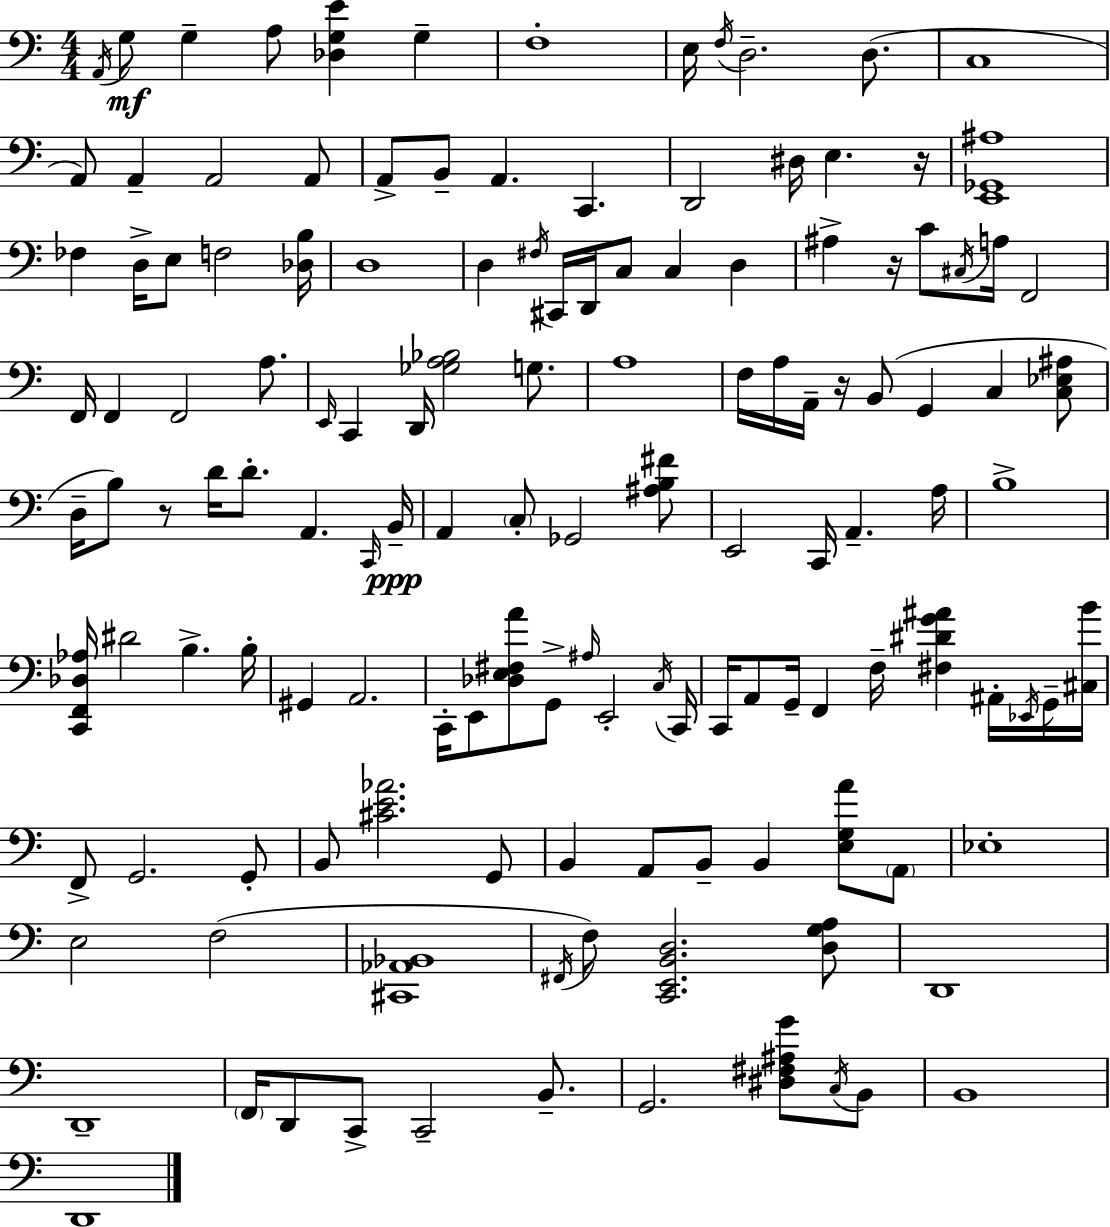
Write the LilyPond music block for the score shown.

{
  \clef bass
  \numericTimeSignature
  \time 4/4
  \key a \minor
  \acciaccatura { a,16 }\mf g8 g4-- a8 <des g e'>4 g4-- | f1-. | e16 \acciaccatura { f16 } d2.-- d8.( | c1 | \break a,8) a,4-- a,2 a,8 | a,8-> b,8-- a,4. c,4. | d,2 dis16 e4. r16 | <e, ges, ais>1 | \break fes4 d16-> e8 f2 <des b>16 | d1 | d4 \acciaccatura { fis16 } cis,16 d,16 c8 c4 d4 | ais4-> r16 c'8 \acciaccatura { cis16 } a16 f,2 | \break f,16 f,4 f,2 a8. | \grace { e,16 } c,4 d,16 <ges a bes>2 g8. | a1 | f16 a16 a,16-- r16 b,8( g,4 c4 <c ees ais>8 | \break d16-- b8) r8 d'16 d'8.-. a,4. \grace { c,16 }\ppp b,16-- | a,4 \parenthesize c8-. ges,2 <ais b fis'>8 | e,2 c,16 a,4.-- a16 | b1-> | \break <c, f, des aes>16 dis'2 b4.-> b16-. | gis,4 a,2. | c,16-. e,8 <des e fis a'>8 g,8-> \grace { ais16 } e,2-. \acciaccatura { c16 } c,16 | c,16 a,8 g,16-- f,4 f16-- <fis dis' g' ais'>4 ais,16-. \acciaccatura { ees,16 } g,16-- <cis b'>16 | \break f,8-> g,2. g,8-. | b,8 <cis' e' aes'>2. g,8 | b,4 a,8 b,8-- b,4 <e g a'>8 \parenthesize a,8 | ees1-. | \break e2 f2( | <cis, aes, bes,>1 | \acciaccatura { fis,16 } f8) <c, e, b, d>2. <d g a>8 | d,1 | \break d,1-- | \parenthesize f,16 d,8 c,8-> c,2-- b,8.-- | g,2. <dis fis ais g'>8 \acciaccatura { c16 } b,8 | b,1 | \break d,1 | \bar "|."
}